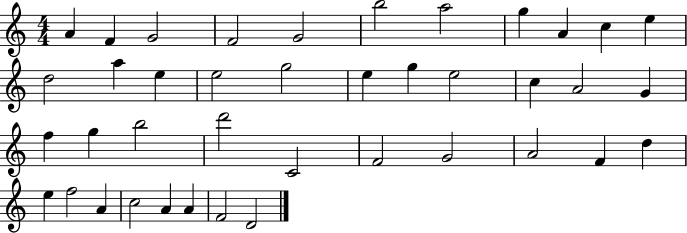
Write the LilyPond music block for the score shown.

{
  \clef treble
  \numericTimeSignature
  \time 4/4
  \key c \major
  a'4 f'4 g'2 | f'2 g'2 | b''2 a''2 | g''4 a'4 c''4 e''4 | \break d''2 a''4 e''4 | e''2 g''2 | e''4 g''4 e''2 | c''4 a'2 g'4 | \break f''4 g''4 b''2 | d'''2 c'2 | f'2 g'2 | a'2 f'4 d''4 | \break e''4 f''2 a'4 | c''2 a'4 a'4 | f'2 d'2 | \bar "|."
}